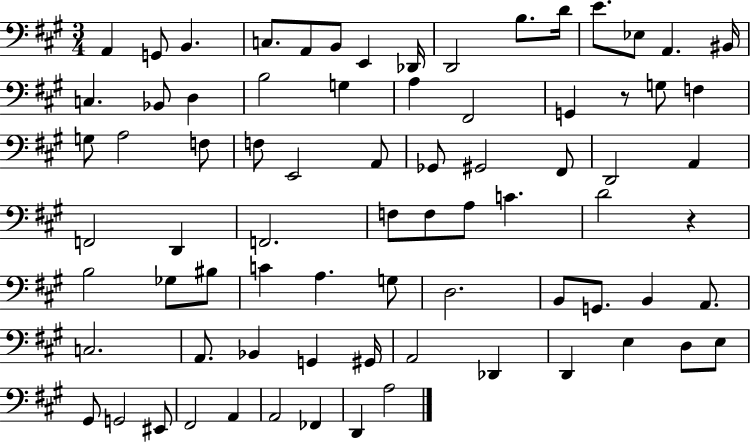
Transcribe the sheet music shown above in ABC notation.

X:1
T:
M:3/4
L:1/8
K:A clef=bass
A,,2 =G,, B,,3 | =C,3/2 A,, B,, E,,2 _D,,/2 | D,,4 B,3/2 D/2 | E3/2 _E, A,,3 ^B,,/2 |
=C,3 _B,, D,2 | B,4 =G,2 | A,2 F,,4 | =G,,2 z =G, =F,2 |
=G, A,4 =F, | =F, E,,4 A,, | _G,, ^G,,4 F,, | D,,4 A,,2 |
=F,,4 D,,2 | =F,,6 | =F, =F, A, =C3 | D4 z2 |
B,4 _G, ^B, | =C2 A,3 =G, | D,6 | B,, =G,,3/2 B,,2 A,,3/2 |
=C,6 | A,,3/2 _B,,2 =G,,2 ^G,,/2 | A,,4 _D,,2 | D,,2 E,2 D, E, |
G,, =G,,4 ^E,, | F,,4 A,,2 | A,,4 _F,,2 | D,,2 A,4 |]